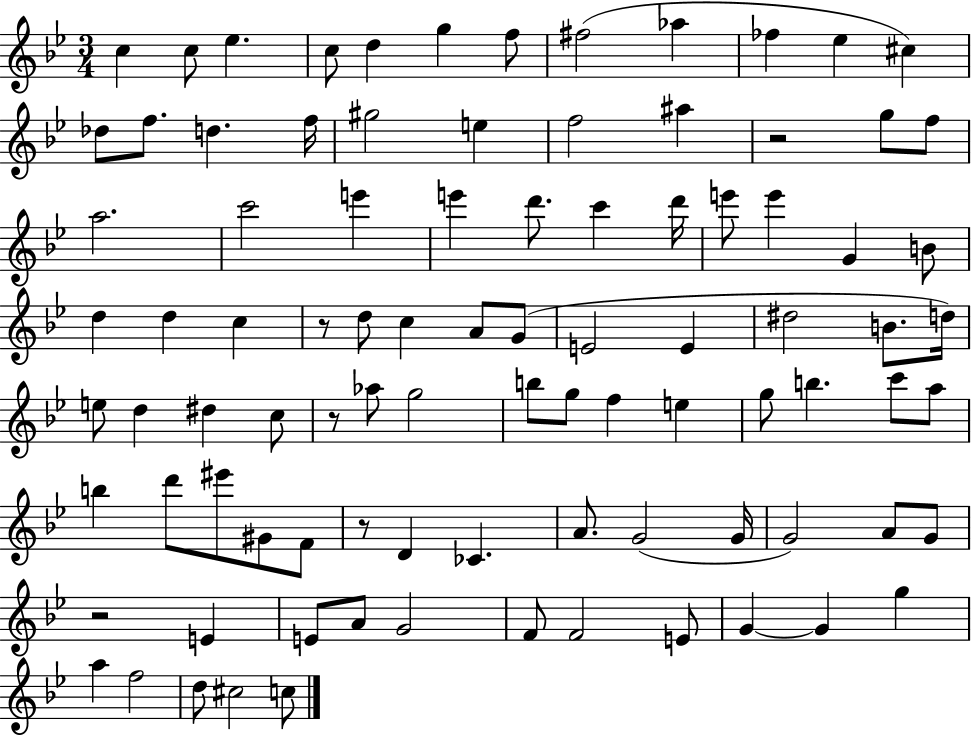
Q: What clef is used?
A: treble